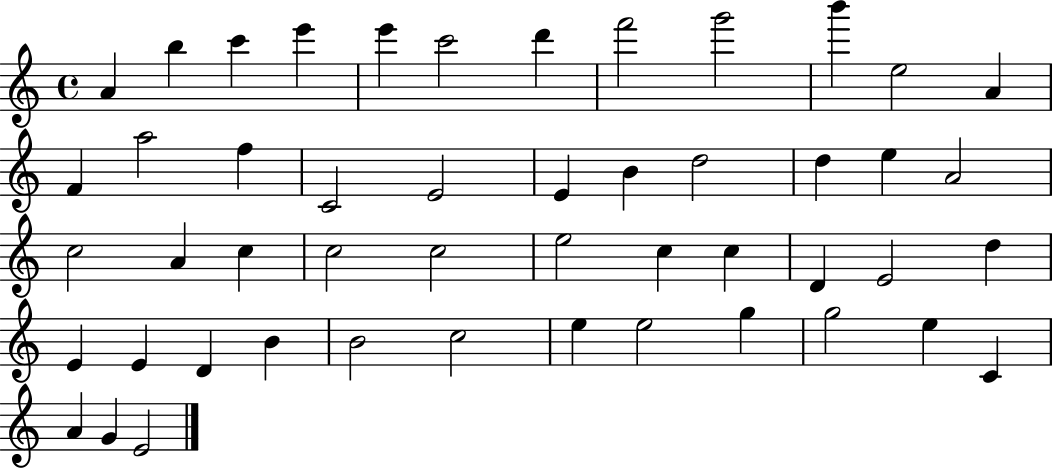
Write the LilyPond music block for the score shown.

{
  \clef treble
  \time 4/4
  \defaultTimeSignature
  \key c \major
  a'4 b''4 c'''4 e'''4 | e'''4 c'''2 d'''4 | f'''2 g'''2 | b'''4 e''2 a'4 | \break f'4 a''2 f''4 | c'2 e'2 | e'4 b'4 d''2 | d''4 e''4 a'2 | \break c''2 a'4 c''4 | c''2 c''2 | e''2 c''4 c''4 | d'4 e'2 d''4 | \break e'4 e'4 d'4 b'4 | b'2 c''2 | e''4 e''2 g''4 | g''2 e''4 c'4 | \break a'4 g'4 e'2 | \bar "|."
}